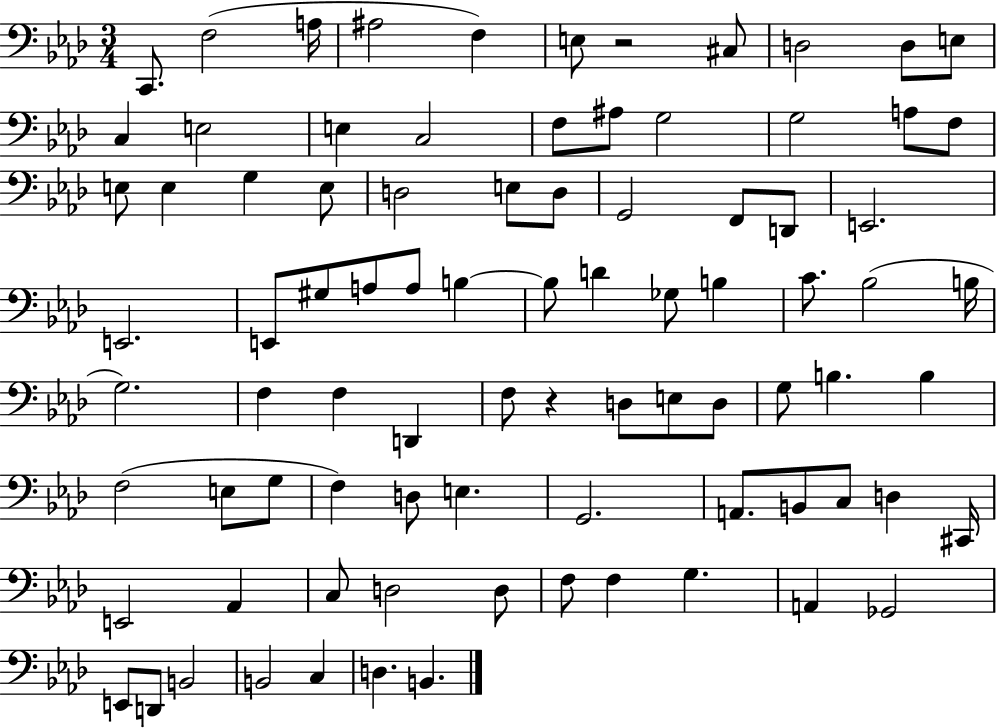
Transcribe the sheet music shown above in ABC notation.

X:1
T:
M:3/4
L:1/8
K:Ab clef=bass
C,,3/2 (F,4 =A,/2 | ^A,4 F,2) | =E, z4 ^C, | =D,4 =D, =E, |
C,2 =E,4 | =E,2 C,4 | F, ^A, G,4 | G,4 =A, F, |
=E, =E,2 G,2 =E, | =D,4 =E, =D, | G,,4 F,, =D,, | =E,,6 |
=E,,6 | =E,, ^G, =A, =A, =B,2- | =B, =D2 _G, =B,2 | C3/2 (B,4 =B,/2 |
G,6) | F,2 F,2 =D,,2 | F, z2 =D, =E, =D, | G, =B,3 =B,2 |
(F,4 =E, G, | F,2) =D, =E,3 | G,,6 | =A,,3/2 =B,, C, =D,2 ^C,,/2 |
=E,,4 A,,2 | C, =D,4 =D, | F, F,2 G,3 | =A,,2 _G,,4 |
=E,, =D,, =B,,4 | =B,,4 C,2 | =D,3 =B,,3 |]